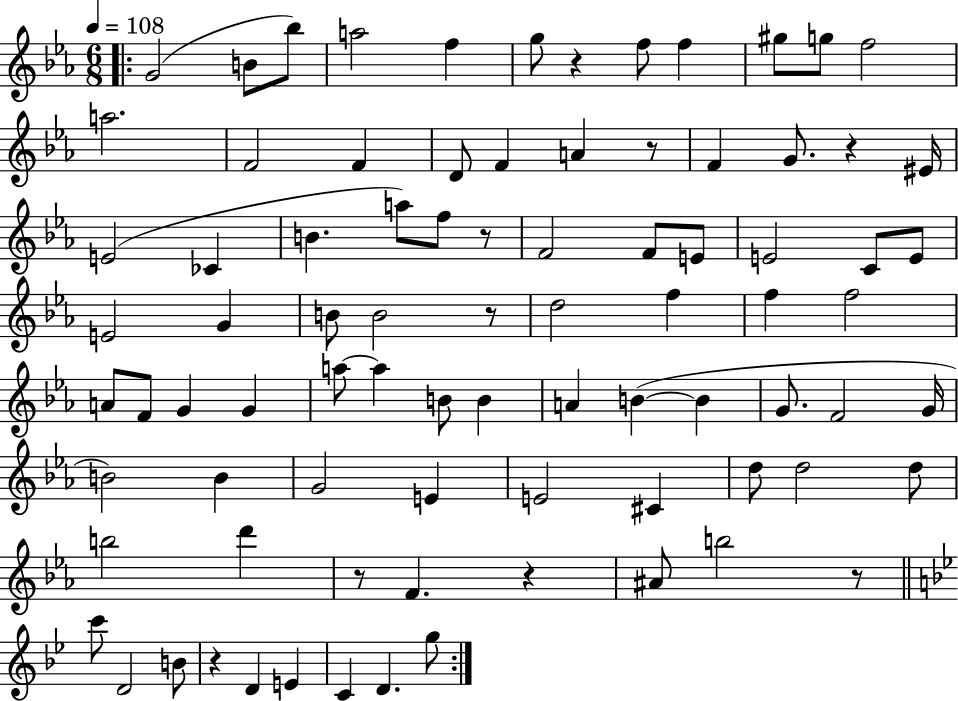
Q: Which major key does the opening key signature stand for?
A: Eb major